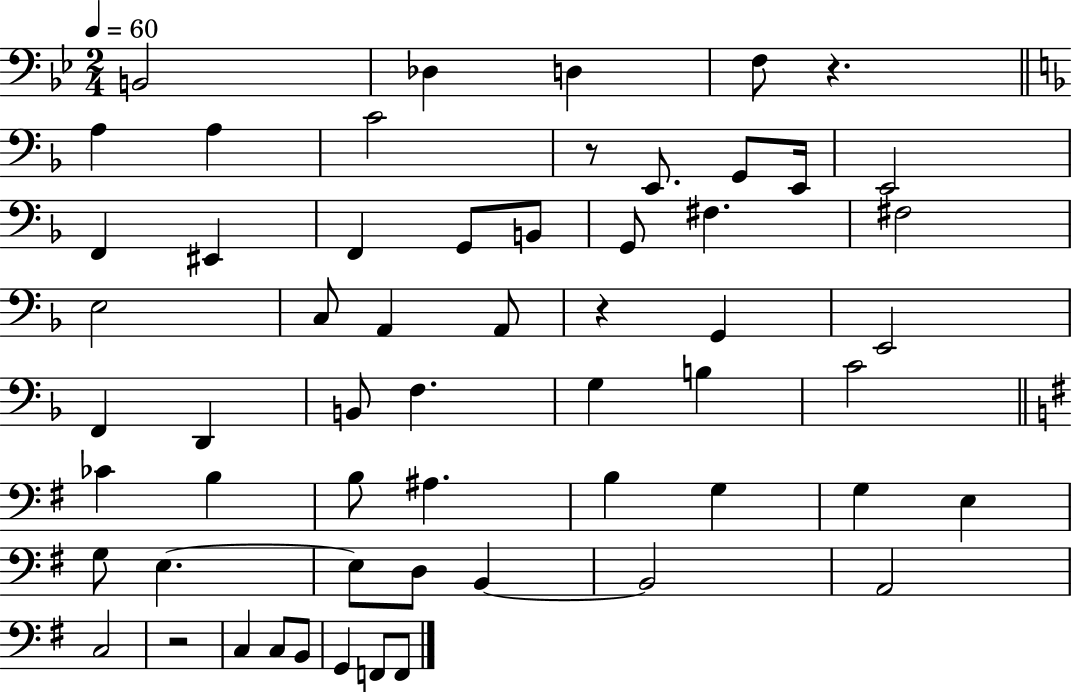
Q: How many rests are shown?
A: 4